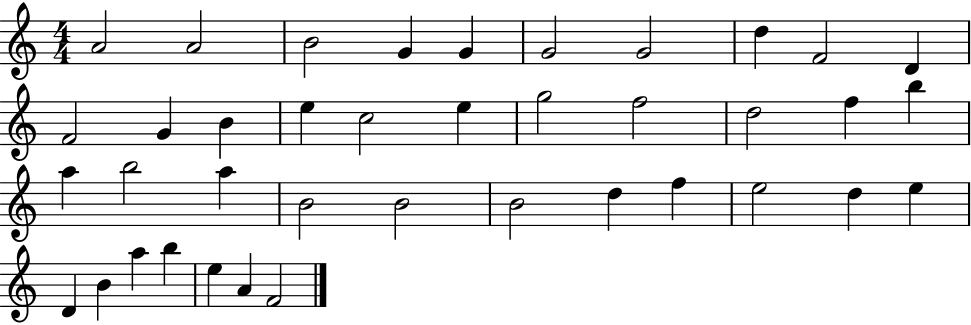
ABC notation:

X:1
T:
M:4/4
L:1/8
K:C
A4 A4 | B4 G2 G2 | G4 G4 | d2 F4 D2 |
F4 G2 B2 | e2 c4 e2 | g4 f4 | d4 f2 b2 |
a2 b4 a2 | B4 B4 | B4 d2 f2 | e4 d2 e2 |
D2 B2 a2 b2 | e2 A2 F4 |]